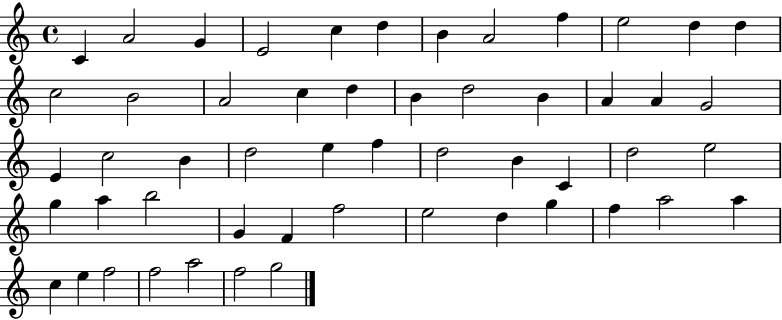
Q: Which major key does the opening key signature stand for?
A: C major